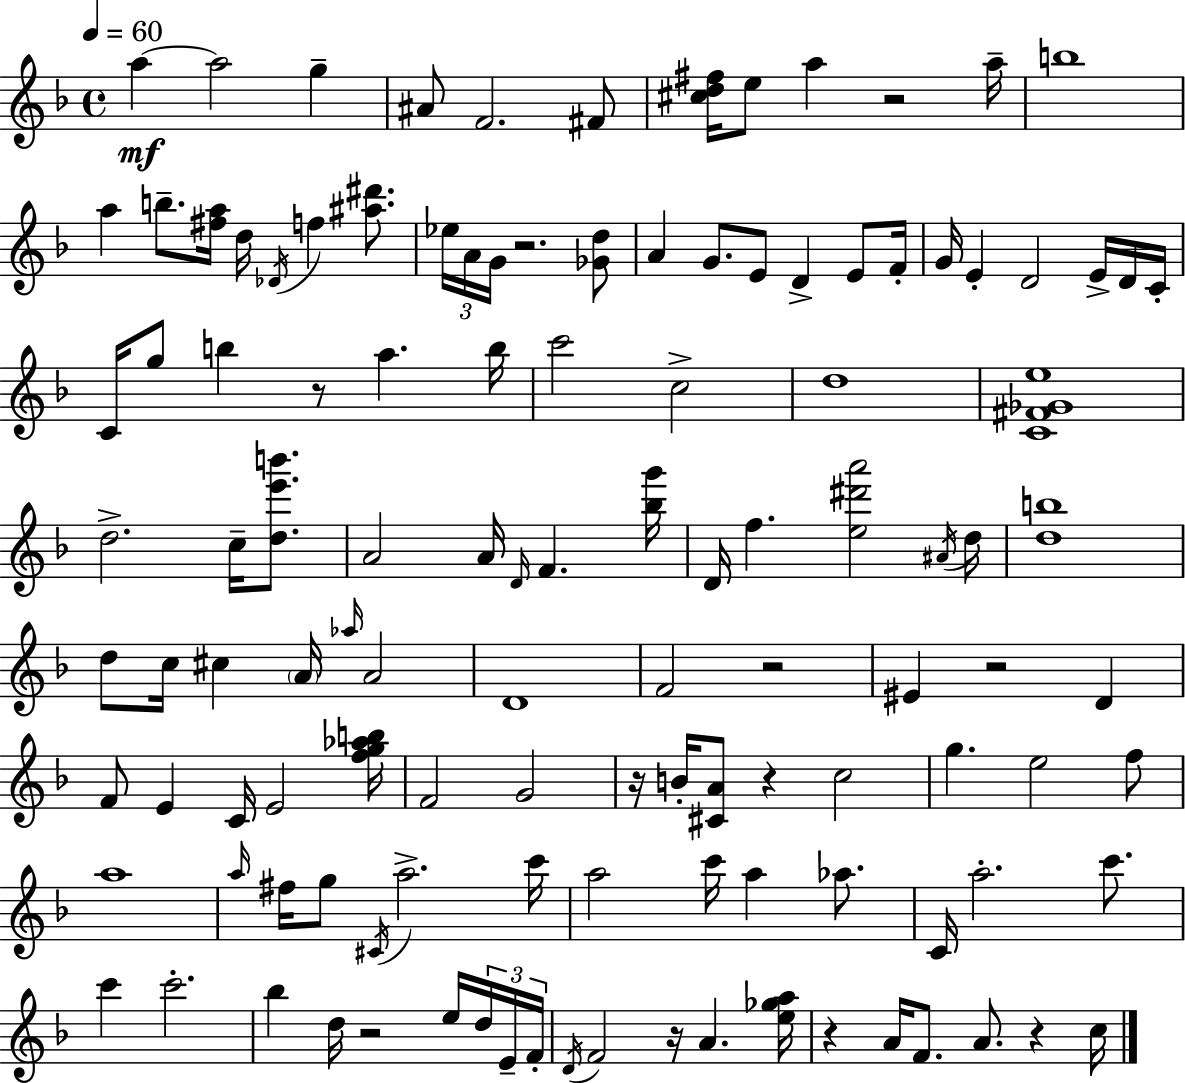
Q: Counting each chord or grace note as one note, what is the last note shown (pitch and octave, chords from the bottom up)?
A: C5